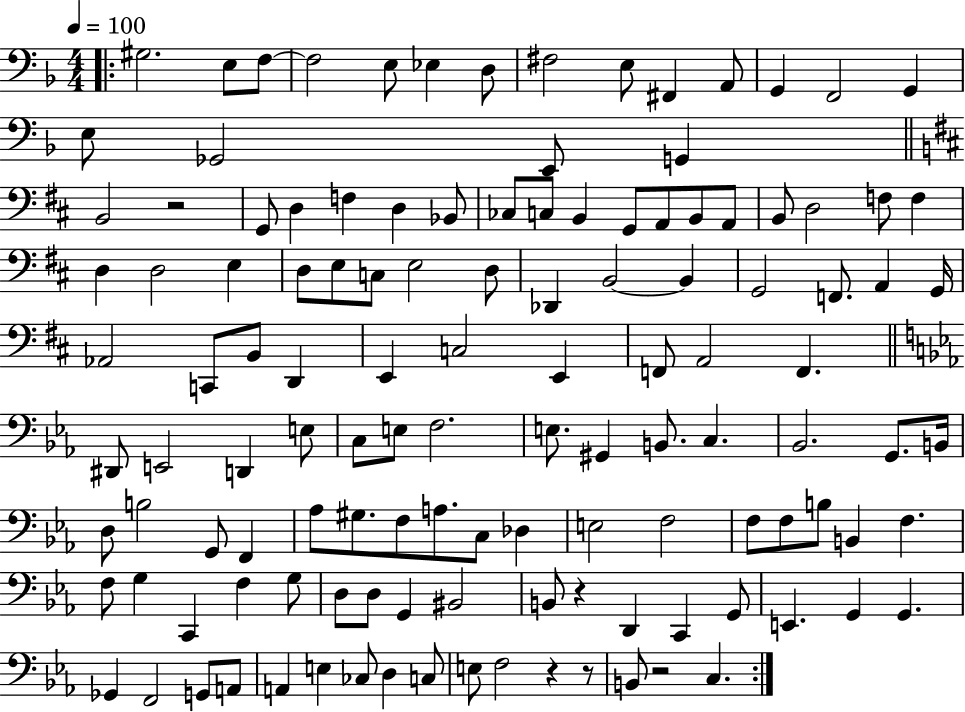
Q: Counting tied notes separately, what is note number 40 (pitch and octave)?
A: E3